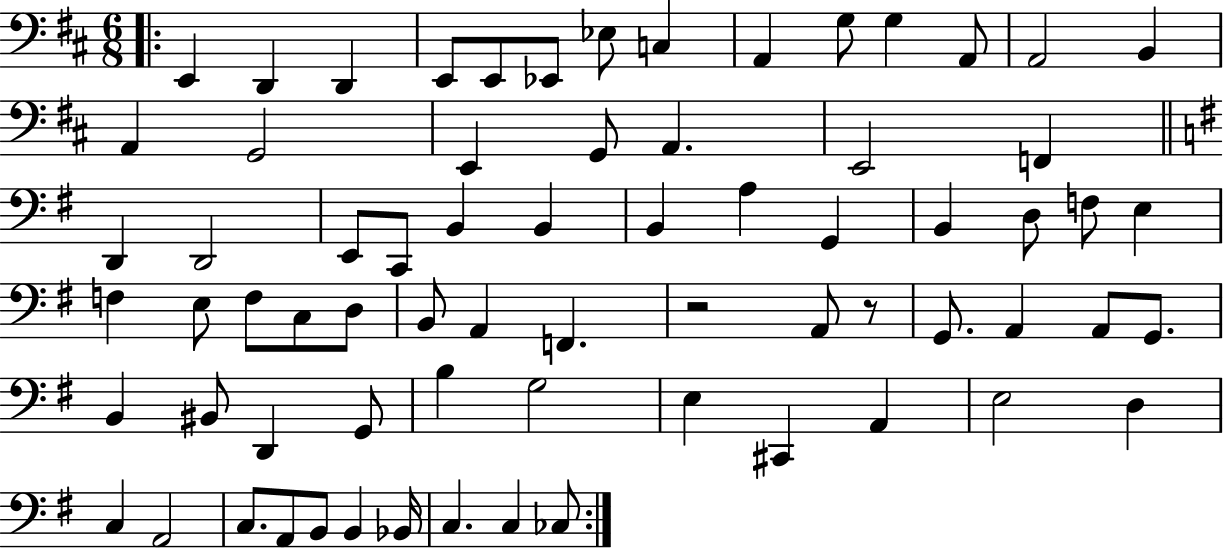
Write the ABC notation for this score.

X:1
T:
M:6/8
L:1/8
K:D clef=bass
|: E,,2 D,,2 D,,2 | E,, E,, _E,, _E, =C,2 | A,,2 G, G,2 A,, | A,,4 B,,2 |
A,,2 G,,4 | E,,2 G,, A,,3 | E,,4 =F,,2 ||
K:G clef=bass
D,,2 D,,4 | E,, C,, B,,2 B,,2 | B,,2 A,2 G,,2 | B,,2 D, =F, E,2 |
=F,2 E, =F, C, D, | B,, A,,2 =F,,3 | z4 A,, z | G,,3/2 A,,2 A,, G,,3/2 |
B,,2 ^B,, D,,2 G,, | B,2 G,4 | E,2 ^C,,2 A,,2 | E,4 D,2 |
C,2 A,,4 | C,3/2 A,, B,, B,,2 _B,,/2 | C,3 C,2 _C, :|